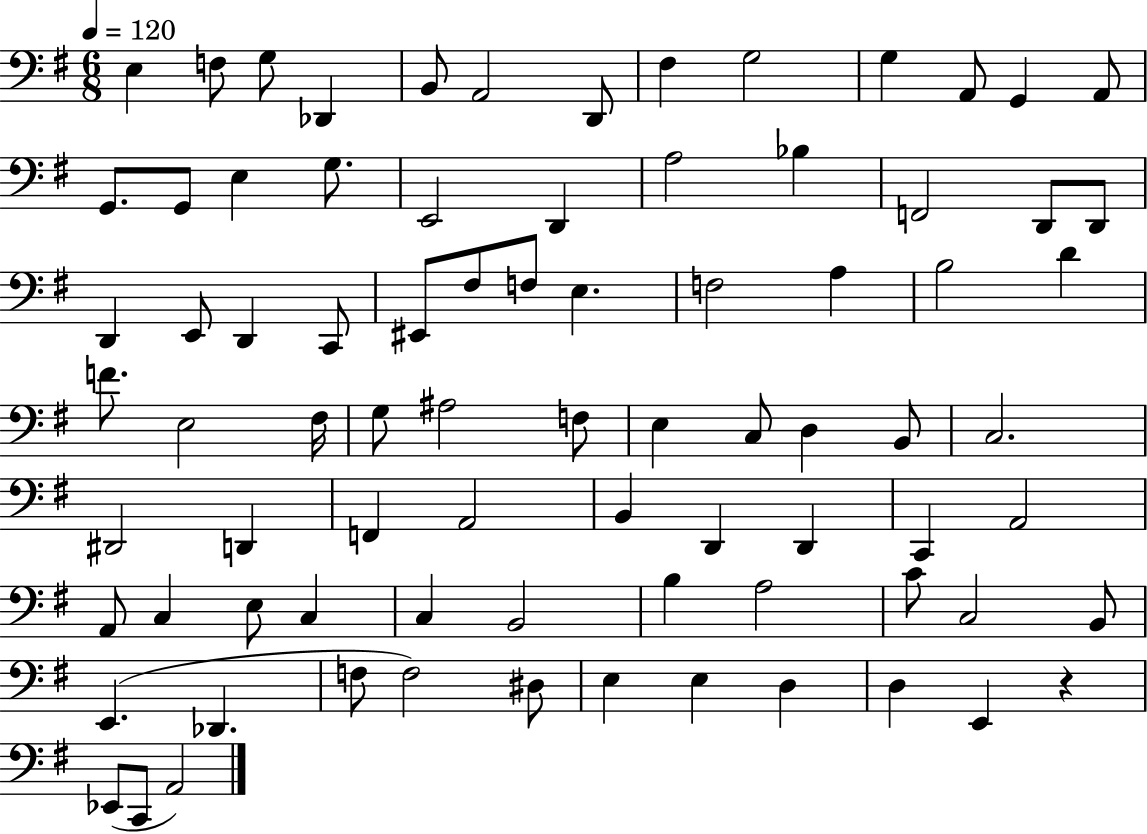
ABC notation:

X:1
T:
M:6/8
L:1/8
Q:1/4=120
K:G clef=bass
E,2 =F, G, _D,,2 | B,, A,,4 D,, | F,2 G,4 | G,2 A,, G,,2 A,, |
G,,3/2 G,, E,2 G,3/2 | E,,4 D,,2 | A,4 _B,2 | =F,,4 D,, D,, |
D,,2 E,, D,,2 C,, | ^E,, F, =F, =E,3 | =F,4 A,2 | B,4 D2 |
=F3/2 E,4 ^F,/2 | G, ^A,4 =F, | E,2 C, D,2 B,, | C,6 |
^D,,4 =D,,2 | =F,,2 A,,4 | B,,2 D,,2 D,,2 | C,,2 A,,4 |
A,, C,2 E, C,2 | C,2 B,,4 | B,2 A,4 | C C,4 B,, |
(E,,3 _D,,3 | =F, =F,4) ^D, | E,2 E,2 D,2 | D,2 E,,2 z2 |
(_E,, C,, A,,4) |]